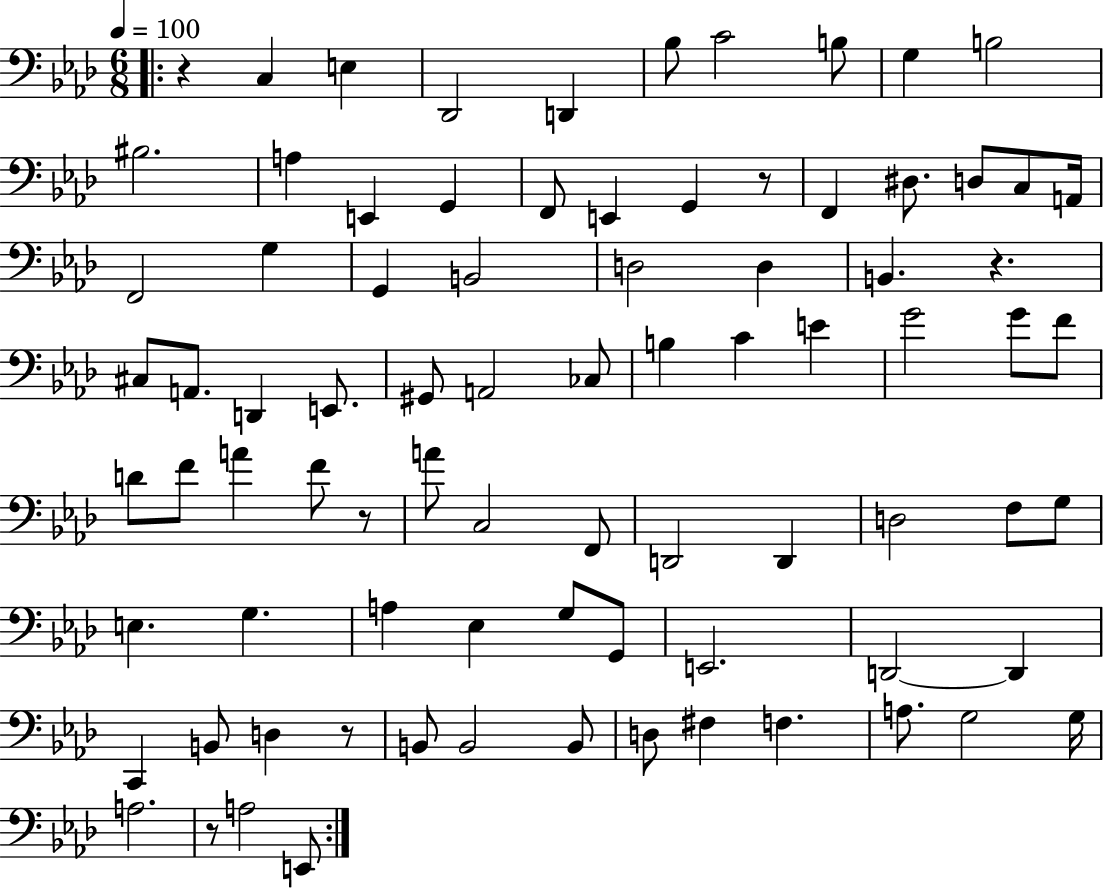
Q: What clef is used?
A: bass